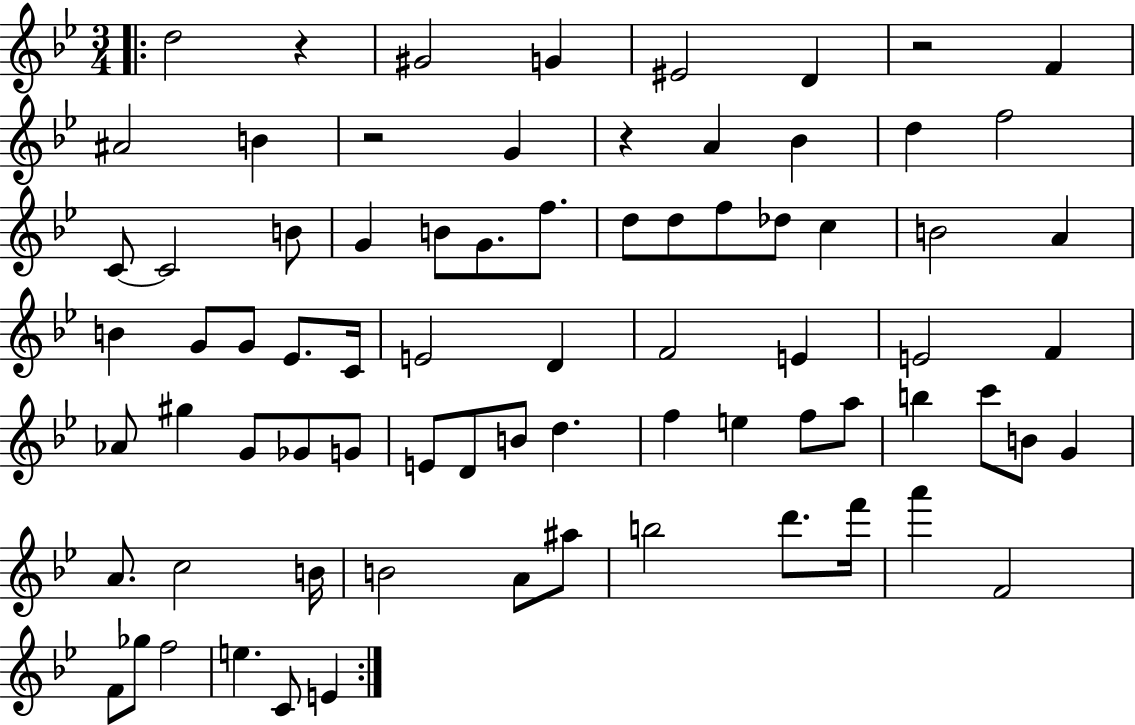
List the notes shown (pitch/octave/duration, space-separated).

D5/h R/q G#4/h G4/q E#4/h D4/q R/h F4/q A#4/h B4/q R/h G4/q R/q A4/q Bb4/q D5/q F5/h C4/e C4/h B4/e G4/q B4/e G4/e. F5/e. D5/e D5/e F5/e Db5/e C5/q B4/h A4/q B4/q G4/e G4/e Eb4/e. C4/s E4/h D4/q F4/h E4/q E4/h F4/q Ab4/e G#5/q G4/e Gb4/e G4/e E4/e D4/e B4/e D5/q. F5/q E5/q F5/e A5/e B5/q C6/e B4/e G4/q A4/e. C5/h B4/s B4/h A4/e A#5/e B5/h D6/e. F6/s A6/q F4/h F4/e Gb5/e F5/h E5/q. C4/e E4/q